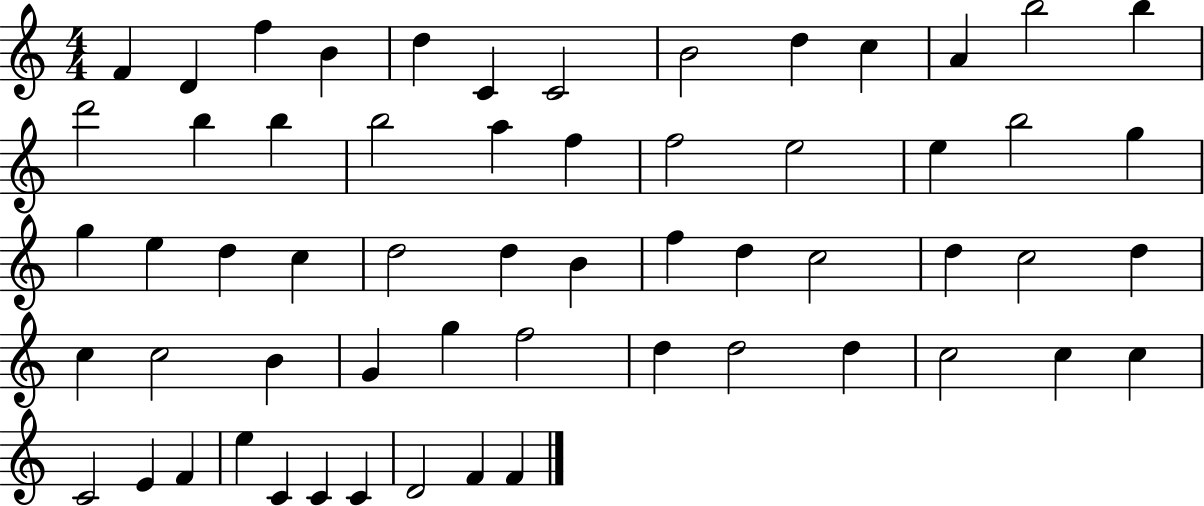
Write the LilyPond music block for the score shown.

{
  \clef treble
  \numericTimeSignature
  \time 4/4
  \key c \major
  f'4 d'4 f''4 b'4 | d''4 c'4 c'2 | b'2 d''4 c''4 | a'4 b''2 b''4 | \break d'''2 b''4 b''4 | b''2 a''4 f''4 | f''2 e''2 | e''4 b''2 g''4 | \break g''4 e''4 d''4 c''4 | d''2 d''4 b'4 | f''4 d''4 c''2 | d''4 c''2 d''4 | \break c''4 c''2 b'4 | g'4 g''4 f''2 | d''4 d''2 d''4 | c''2 c''4 c''4 | \break c'2 e'4 f'4 | e''4 c'4 c'4 c'4 | d'2 f'4 f'4 | \bar "|."
}